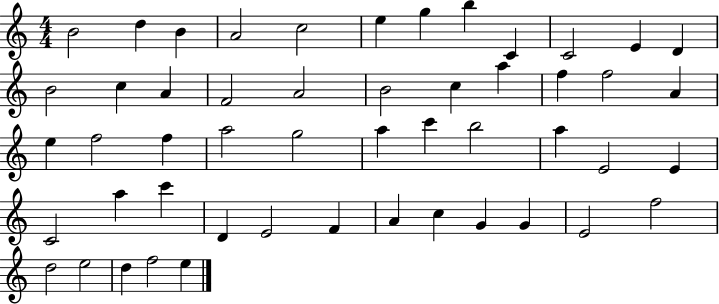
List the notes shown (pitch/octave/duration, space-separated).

B4/h D5/q B4/q A4/h C5/h E5/q G5/q B5/q C4/q C4/h E4/q D4/q B4/h C5/q A4/q F4/h A4/h B4/h C5/q A5/q F5/q F5/h A4/q E5/q F5/h F5/q A5/h G5/h A5/q C6/q B5/h A5/q E4/h E4/q C4/h A5/q C6/q D4/q E4/h F4/q A4/q C5/q G4/q G4/q E4/h F5/h D5/h E5/h D5/q F5/h E5/q